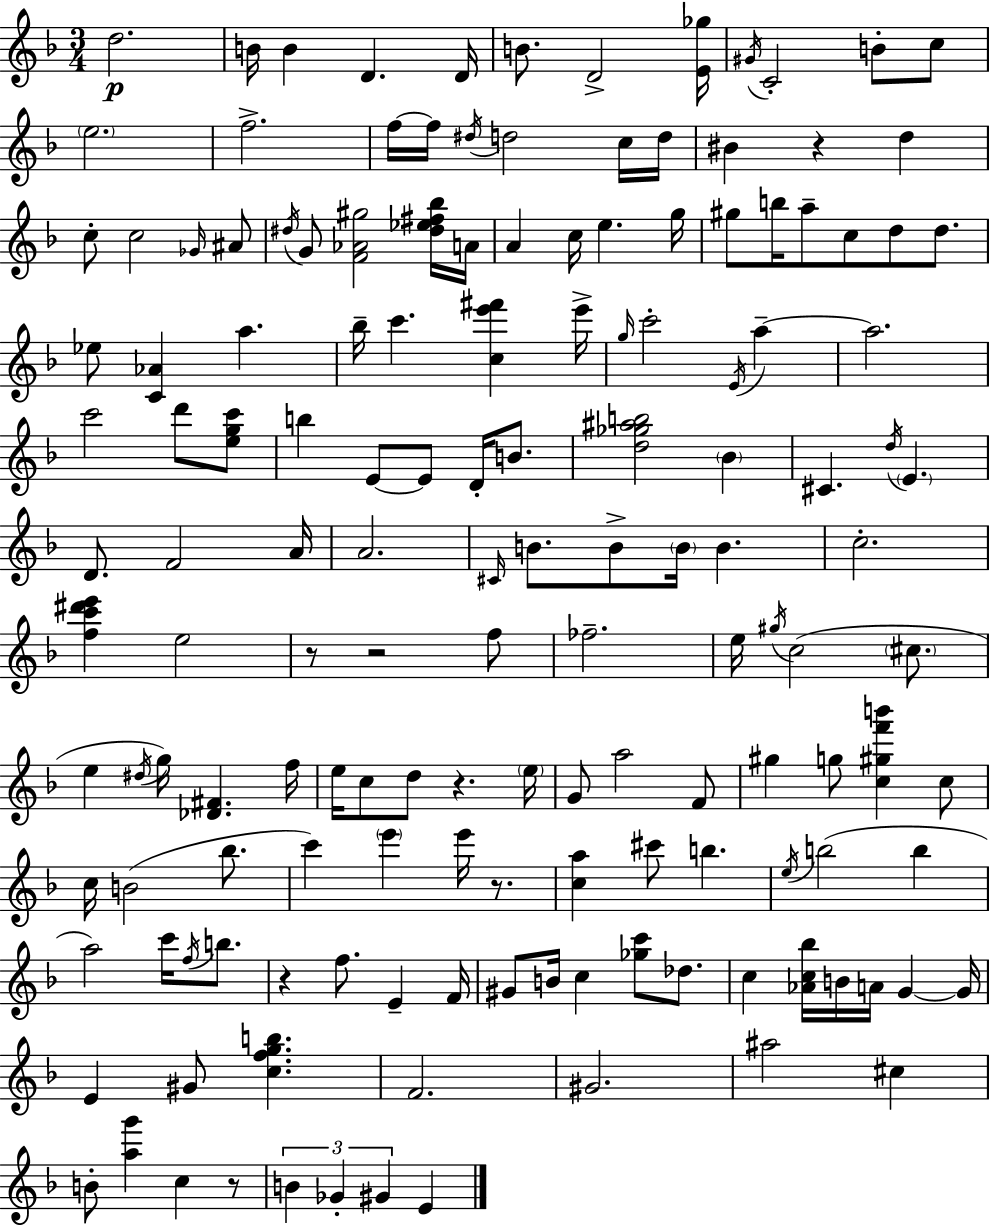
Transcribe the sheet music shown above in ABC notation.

X:1
T:
M:3/4
L:1/8
K:F
!p!d6 | =B/2 =B2 D3 D/2 | =B3/2 !accent!D4 [E_g]/2 | {/^G/2} .C4 .=B c |
e6 | !accent!f6 | f/2- f/2 {/^d/2} =d4 c/2 =d/2 | ^B2 z2 d2 |
.c c4 {_G/2} ^A | {/^d/2} G [F_A^g]4 [^d_e^fb]/2 =A/2 | A2 c/2 e3 g/2 | ^g =b/2 !tenuto!a c d d3/2 |
_e [C_A]2 =a3 | !tenuto!b/2 c'3 [ce'^f']2 !accent!e'/2 | {g/2} .c'4 {/E/2} !tenuto!a2- | a6 |
c'4 d' [egc'] | =b2 E- E .D/2 =B3/2 | [d_g^a=b]4 _B2 | ^C3 {/d/2} E3 |
D3/2 F4 A/2 | A6 | {^C/2} =B3/2 !accent!=B =B/2 =B3 | .c6 |
[fc'^d'e']2 e4 | z z4 f | !tenuto!_f6 | e/2 {/^g/2} (c4 ^c3/2 |
e2 {/^d/2} g/2) [_D^F]3 =f/2 | e/2 c d z3 e/2 | G a4 F | ^g2 =g [c^gf'=b']2 c |
c/2 (=B4 _b3/2 | c'2) e'2 e'/2 z3/2 | [ca]2 ^c' =b3 | {/e/2} (=b4 =b2 |
a4) c'/2 {/f/2} =b3/2 | z2 f3/2 !tenuto!E2 F/2 | ^G =B/2 c2 [_gc'] _d3/2 | c2 [_Acb]/2 =B/2 =A/2 G2- G/2 |
E2 ^G [cf=g=b]3 | F6 | ^G6 | ^a4 ^c2 |
.=B [ag']2 c2 z | (3=B2 ._G2 ^G2 E2 |]